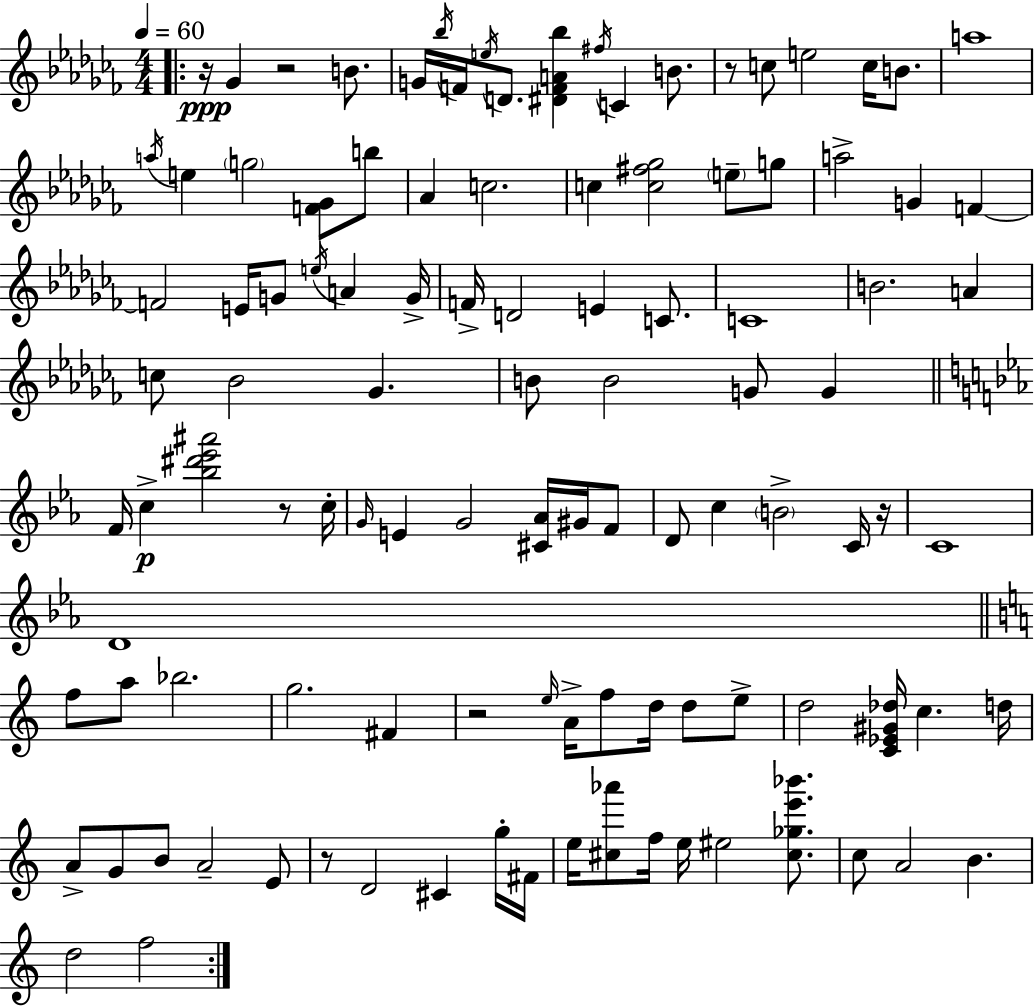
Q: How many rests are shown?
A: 7